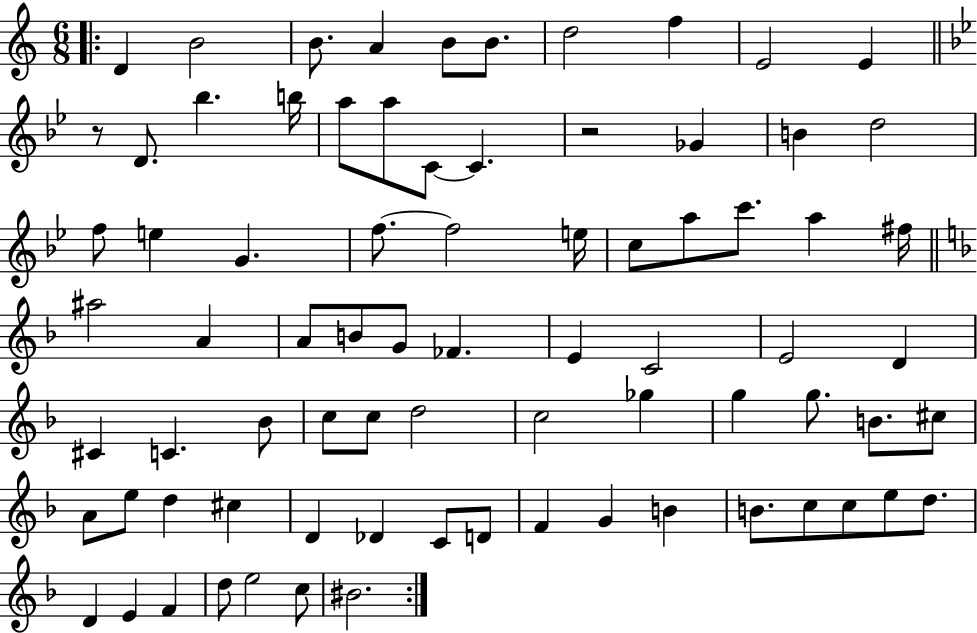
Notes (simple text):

D4/q B4/h B4/e. A4/q B4/e B4/e. D5/h F5/q E4/h E4/q R/e D4/e. Bb5/q. B5/s A5/e A5/e C4/e C4/q. R/h Gb4/q B4/q D5/h F5/e E5/q G4/q. F5/e. F5/h E5/s C5/e A5/e C6/e. A5/q F#5/s A#5/h A4/q A4/e B4/e G4/e Fb4/q. E4/q C4/h E4/h D4/q C#4/q C4/q. Bb4/e C5/e C5/e D5/h C5/h Gb5/q G5/q G5/e. B4/e. C#5/e A4/e E5/e D5/q C#5/q D4/q Db4/q C4/e D4/e F4/q G4/q B4/q B4/e. C5/e C5/e E5/e D5/e. D4/q E4/q F4/q D5/e E5/h C5/e B#4/h.